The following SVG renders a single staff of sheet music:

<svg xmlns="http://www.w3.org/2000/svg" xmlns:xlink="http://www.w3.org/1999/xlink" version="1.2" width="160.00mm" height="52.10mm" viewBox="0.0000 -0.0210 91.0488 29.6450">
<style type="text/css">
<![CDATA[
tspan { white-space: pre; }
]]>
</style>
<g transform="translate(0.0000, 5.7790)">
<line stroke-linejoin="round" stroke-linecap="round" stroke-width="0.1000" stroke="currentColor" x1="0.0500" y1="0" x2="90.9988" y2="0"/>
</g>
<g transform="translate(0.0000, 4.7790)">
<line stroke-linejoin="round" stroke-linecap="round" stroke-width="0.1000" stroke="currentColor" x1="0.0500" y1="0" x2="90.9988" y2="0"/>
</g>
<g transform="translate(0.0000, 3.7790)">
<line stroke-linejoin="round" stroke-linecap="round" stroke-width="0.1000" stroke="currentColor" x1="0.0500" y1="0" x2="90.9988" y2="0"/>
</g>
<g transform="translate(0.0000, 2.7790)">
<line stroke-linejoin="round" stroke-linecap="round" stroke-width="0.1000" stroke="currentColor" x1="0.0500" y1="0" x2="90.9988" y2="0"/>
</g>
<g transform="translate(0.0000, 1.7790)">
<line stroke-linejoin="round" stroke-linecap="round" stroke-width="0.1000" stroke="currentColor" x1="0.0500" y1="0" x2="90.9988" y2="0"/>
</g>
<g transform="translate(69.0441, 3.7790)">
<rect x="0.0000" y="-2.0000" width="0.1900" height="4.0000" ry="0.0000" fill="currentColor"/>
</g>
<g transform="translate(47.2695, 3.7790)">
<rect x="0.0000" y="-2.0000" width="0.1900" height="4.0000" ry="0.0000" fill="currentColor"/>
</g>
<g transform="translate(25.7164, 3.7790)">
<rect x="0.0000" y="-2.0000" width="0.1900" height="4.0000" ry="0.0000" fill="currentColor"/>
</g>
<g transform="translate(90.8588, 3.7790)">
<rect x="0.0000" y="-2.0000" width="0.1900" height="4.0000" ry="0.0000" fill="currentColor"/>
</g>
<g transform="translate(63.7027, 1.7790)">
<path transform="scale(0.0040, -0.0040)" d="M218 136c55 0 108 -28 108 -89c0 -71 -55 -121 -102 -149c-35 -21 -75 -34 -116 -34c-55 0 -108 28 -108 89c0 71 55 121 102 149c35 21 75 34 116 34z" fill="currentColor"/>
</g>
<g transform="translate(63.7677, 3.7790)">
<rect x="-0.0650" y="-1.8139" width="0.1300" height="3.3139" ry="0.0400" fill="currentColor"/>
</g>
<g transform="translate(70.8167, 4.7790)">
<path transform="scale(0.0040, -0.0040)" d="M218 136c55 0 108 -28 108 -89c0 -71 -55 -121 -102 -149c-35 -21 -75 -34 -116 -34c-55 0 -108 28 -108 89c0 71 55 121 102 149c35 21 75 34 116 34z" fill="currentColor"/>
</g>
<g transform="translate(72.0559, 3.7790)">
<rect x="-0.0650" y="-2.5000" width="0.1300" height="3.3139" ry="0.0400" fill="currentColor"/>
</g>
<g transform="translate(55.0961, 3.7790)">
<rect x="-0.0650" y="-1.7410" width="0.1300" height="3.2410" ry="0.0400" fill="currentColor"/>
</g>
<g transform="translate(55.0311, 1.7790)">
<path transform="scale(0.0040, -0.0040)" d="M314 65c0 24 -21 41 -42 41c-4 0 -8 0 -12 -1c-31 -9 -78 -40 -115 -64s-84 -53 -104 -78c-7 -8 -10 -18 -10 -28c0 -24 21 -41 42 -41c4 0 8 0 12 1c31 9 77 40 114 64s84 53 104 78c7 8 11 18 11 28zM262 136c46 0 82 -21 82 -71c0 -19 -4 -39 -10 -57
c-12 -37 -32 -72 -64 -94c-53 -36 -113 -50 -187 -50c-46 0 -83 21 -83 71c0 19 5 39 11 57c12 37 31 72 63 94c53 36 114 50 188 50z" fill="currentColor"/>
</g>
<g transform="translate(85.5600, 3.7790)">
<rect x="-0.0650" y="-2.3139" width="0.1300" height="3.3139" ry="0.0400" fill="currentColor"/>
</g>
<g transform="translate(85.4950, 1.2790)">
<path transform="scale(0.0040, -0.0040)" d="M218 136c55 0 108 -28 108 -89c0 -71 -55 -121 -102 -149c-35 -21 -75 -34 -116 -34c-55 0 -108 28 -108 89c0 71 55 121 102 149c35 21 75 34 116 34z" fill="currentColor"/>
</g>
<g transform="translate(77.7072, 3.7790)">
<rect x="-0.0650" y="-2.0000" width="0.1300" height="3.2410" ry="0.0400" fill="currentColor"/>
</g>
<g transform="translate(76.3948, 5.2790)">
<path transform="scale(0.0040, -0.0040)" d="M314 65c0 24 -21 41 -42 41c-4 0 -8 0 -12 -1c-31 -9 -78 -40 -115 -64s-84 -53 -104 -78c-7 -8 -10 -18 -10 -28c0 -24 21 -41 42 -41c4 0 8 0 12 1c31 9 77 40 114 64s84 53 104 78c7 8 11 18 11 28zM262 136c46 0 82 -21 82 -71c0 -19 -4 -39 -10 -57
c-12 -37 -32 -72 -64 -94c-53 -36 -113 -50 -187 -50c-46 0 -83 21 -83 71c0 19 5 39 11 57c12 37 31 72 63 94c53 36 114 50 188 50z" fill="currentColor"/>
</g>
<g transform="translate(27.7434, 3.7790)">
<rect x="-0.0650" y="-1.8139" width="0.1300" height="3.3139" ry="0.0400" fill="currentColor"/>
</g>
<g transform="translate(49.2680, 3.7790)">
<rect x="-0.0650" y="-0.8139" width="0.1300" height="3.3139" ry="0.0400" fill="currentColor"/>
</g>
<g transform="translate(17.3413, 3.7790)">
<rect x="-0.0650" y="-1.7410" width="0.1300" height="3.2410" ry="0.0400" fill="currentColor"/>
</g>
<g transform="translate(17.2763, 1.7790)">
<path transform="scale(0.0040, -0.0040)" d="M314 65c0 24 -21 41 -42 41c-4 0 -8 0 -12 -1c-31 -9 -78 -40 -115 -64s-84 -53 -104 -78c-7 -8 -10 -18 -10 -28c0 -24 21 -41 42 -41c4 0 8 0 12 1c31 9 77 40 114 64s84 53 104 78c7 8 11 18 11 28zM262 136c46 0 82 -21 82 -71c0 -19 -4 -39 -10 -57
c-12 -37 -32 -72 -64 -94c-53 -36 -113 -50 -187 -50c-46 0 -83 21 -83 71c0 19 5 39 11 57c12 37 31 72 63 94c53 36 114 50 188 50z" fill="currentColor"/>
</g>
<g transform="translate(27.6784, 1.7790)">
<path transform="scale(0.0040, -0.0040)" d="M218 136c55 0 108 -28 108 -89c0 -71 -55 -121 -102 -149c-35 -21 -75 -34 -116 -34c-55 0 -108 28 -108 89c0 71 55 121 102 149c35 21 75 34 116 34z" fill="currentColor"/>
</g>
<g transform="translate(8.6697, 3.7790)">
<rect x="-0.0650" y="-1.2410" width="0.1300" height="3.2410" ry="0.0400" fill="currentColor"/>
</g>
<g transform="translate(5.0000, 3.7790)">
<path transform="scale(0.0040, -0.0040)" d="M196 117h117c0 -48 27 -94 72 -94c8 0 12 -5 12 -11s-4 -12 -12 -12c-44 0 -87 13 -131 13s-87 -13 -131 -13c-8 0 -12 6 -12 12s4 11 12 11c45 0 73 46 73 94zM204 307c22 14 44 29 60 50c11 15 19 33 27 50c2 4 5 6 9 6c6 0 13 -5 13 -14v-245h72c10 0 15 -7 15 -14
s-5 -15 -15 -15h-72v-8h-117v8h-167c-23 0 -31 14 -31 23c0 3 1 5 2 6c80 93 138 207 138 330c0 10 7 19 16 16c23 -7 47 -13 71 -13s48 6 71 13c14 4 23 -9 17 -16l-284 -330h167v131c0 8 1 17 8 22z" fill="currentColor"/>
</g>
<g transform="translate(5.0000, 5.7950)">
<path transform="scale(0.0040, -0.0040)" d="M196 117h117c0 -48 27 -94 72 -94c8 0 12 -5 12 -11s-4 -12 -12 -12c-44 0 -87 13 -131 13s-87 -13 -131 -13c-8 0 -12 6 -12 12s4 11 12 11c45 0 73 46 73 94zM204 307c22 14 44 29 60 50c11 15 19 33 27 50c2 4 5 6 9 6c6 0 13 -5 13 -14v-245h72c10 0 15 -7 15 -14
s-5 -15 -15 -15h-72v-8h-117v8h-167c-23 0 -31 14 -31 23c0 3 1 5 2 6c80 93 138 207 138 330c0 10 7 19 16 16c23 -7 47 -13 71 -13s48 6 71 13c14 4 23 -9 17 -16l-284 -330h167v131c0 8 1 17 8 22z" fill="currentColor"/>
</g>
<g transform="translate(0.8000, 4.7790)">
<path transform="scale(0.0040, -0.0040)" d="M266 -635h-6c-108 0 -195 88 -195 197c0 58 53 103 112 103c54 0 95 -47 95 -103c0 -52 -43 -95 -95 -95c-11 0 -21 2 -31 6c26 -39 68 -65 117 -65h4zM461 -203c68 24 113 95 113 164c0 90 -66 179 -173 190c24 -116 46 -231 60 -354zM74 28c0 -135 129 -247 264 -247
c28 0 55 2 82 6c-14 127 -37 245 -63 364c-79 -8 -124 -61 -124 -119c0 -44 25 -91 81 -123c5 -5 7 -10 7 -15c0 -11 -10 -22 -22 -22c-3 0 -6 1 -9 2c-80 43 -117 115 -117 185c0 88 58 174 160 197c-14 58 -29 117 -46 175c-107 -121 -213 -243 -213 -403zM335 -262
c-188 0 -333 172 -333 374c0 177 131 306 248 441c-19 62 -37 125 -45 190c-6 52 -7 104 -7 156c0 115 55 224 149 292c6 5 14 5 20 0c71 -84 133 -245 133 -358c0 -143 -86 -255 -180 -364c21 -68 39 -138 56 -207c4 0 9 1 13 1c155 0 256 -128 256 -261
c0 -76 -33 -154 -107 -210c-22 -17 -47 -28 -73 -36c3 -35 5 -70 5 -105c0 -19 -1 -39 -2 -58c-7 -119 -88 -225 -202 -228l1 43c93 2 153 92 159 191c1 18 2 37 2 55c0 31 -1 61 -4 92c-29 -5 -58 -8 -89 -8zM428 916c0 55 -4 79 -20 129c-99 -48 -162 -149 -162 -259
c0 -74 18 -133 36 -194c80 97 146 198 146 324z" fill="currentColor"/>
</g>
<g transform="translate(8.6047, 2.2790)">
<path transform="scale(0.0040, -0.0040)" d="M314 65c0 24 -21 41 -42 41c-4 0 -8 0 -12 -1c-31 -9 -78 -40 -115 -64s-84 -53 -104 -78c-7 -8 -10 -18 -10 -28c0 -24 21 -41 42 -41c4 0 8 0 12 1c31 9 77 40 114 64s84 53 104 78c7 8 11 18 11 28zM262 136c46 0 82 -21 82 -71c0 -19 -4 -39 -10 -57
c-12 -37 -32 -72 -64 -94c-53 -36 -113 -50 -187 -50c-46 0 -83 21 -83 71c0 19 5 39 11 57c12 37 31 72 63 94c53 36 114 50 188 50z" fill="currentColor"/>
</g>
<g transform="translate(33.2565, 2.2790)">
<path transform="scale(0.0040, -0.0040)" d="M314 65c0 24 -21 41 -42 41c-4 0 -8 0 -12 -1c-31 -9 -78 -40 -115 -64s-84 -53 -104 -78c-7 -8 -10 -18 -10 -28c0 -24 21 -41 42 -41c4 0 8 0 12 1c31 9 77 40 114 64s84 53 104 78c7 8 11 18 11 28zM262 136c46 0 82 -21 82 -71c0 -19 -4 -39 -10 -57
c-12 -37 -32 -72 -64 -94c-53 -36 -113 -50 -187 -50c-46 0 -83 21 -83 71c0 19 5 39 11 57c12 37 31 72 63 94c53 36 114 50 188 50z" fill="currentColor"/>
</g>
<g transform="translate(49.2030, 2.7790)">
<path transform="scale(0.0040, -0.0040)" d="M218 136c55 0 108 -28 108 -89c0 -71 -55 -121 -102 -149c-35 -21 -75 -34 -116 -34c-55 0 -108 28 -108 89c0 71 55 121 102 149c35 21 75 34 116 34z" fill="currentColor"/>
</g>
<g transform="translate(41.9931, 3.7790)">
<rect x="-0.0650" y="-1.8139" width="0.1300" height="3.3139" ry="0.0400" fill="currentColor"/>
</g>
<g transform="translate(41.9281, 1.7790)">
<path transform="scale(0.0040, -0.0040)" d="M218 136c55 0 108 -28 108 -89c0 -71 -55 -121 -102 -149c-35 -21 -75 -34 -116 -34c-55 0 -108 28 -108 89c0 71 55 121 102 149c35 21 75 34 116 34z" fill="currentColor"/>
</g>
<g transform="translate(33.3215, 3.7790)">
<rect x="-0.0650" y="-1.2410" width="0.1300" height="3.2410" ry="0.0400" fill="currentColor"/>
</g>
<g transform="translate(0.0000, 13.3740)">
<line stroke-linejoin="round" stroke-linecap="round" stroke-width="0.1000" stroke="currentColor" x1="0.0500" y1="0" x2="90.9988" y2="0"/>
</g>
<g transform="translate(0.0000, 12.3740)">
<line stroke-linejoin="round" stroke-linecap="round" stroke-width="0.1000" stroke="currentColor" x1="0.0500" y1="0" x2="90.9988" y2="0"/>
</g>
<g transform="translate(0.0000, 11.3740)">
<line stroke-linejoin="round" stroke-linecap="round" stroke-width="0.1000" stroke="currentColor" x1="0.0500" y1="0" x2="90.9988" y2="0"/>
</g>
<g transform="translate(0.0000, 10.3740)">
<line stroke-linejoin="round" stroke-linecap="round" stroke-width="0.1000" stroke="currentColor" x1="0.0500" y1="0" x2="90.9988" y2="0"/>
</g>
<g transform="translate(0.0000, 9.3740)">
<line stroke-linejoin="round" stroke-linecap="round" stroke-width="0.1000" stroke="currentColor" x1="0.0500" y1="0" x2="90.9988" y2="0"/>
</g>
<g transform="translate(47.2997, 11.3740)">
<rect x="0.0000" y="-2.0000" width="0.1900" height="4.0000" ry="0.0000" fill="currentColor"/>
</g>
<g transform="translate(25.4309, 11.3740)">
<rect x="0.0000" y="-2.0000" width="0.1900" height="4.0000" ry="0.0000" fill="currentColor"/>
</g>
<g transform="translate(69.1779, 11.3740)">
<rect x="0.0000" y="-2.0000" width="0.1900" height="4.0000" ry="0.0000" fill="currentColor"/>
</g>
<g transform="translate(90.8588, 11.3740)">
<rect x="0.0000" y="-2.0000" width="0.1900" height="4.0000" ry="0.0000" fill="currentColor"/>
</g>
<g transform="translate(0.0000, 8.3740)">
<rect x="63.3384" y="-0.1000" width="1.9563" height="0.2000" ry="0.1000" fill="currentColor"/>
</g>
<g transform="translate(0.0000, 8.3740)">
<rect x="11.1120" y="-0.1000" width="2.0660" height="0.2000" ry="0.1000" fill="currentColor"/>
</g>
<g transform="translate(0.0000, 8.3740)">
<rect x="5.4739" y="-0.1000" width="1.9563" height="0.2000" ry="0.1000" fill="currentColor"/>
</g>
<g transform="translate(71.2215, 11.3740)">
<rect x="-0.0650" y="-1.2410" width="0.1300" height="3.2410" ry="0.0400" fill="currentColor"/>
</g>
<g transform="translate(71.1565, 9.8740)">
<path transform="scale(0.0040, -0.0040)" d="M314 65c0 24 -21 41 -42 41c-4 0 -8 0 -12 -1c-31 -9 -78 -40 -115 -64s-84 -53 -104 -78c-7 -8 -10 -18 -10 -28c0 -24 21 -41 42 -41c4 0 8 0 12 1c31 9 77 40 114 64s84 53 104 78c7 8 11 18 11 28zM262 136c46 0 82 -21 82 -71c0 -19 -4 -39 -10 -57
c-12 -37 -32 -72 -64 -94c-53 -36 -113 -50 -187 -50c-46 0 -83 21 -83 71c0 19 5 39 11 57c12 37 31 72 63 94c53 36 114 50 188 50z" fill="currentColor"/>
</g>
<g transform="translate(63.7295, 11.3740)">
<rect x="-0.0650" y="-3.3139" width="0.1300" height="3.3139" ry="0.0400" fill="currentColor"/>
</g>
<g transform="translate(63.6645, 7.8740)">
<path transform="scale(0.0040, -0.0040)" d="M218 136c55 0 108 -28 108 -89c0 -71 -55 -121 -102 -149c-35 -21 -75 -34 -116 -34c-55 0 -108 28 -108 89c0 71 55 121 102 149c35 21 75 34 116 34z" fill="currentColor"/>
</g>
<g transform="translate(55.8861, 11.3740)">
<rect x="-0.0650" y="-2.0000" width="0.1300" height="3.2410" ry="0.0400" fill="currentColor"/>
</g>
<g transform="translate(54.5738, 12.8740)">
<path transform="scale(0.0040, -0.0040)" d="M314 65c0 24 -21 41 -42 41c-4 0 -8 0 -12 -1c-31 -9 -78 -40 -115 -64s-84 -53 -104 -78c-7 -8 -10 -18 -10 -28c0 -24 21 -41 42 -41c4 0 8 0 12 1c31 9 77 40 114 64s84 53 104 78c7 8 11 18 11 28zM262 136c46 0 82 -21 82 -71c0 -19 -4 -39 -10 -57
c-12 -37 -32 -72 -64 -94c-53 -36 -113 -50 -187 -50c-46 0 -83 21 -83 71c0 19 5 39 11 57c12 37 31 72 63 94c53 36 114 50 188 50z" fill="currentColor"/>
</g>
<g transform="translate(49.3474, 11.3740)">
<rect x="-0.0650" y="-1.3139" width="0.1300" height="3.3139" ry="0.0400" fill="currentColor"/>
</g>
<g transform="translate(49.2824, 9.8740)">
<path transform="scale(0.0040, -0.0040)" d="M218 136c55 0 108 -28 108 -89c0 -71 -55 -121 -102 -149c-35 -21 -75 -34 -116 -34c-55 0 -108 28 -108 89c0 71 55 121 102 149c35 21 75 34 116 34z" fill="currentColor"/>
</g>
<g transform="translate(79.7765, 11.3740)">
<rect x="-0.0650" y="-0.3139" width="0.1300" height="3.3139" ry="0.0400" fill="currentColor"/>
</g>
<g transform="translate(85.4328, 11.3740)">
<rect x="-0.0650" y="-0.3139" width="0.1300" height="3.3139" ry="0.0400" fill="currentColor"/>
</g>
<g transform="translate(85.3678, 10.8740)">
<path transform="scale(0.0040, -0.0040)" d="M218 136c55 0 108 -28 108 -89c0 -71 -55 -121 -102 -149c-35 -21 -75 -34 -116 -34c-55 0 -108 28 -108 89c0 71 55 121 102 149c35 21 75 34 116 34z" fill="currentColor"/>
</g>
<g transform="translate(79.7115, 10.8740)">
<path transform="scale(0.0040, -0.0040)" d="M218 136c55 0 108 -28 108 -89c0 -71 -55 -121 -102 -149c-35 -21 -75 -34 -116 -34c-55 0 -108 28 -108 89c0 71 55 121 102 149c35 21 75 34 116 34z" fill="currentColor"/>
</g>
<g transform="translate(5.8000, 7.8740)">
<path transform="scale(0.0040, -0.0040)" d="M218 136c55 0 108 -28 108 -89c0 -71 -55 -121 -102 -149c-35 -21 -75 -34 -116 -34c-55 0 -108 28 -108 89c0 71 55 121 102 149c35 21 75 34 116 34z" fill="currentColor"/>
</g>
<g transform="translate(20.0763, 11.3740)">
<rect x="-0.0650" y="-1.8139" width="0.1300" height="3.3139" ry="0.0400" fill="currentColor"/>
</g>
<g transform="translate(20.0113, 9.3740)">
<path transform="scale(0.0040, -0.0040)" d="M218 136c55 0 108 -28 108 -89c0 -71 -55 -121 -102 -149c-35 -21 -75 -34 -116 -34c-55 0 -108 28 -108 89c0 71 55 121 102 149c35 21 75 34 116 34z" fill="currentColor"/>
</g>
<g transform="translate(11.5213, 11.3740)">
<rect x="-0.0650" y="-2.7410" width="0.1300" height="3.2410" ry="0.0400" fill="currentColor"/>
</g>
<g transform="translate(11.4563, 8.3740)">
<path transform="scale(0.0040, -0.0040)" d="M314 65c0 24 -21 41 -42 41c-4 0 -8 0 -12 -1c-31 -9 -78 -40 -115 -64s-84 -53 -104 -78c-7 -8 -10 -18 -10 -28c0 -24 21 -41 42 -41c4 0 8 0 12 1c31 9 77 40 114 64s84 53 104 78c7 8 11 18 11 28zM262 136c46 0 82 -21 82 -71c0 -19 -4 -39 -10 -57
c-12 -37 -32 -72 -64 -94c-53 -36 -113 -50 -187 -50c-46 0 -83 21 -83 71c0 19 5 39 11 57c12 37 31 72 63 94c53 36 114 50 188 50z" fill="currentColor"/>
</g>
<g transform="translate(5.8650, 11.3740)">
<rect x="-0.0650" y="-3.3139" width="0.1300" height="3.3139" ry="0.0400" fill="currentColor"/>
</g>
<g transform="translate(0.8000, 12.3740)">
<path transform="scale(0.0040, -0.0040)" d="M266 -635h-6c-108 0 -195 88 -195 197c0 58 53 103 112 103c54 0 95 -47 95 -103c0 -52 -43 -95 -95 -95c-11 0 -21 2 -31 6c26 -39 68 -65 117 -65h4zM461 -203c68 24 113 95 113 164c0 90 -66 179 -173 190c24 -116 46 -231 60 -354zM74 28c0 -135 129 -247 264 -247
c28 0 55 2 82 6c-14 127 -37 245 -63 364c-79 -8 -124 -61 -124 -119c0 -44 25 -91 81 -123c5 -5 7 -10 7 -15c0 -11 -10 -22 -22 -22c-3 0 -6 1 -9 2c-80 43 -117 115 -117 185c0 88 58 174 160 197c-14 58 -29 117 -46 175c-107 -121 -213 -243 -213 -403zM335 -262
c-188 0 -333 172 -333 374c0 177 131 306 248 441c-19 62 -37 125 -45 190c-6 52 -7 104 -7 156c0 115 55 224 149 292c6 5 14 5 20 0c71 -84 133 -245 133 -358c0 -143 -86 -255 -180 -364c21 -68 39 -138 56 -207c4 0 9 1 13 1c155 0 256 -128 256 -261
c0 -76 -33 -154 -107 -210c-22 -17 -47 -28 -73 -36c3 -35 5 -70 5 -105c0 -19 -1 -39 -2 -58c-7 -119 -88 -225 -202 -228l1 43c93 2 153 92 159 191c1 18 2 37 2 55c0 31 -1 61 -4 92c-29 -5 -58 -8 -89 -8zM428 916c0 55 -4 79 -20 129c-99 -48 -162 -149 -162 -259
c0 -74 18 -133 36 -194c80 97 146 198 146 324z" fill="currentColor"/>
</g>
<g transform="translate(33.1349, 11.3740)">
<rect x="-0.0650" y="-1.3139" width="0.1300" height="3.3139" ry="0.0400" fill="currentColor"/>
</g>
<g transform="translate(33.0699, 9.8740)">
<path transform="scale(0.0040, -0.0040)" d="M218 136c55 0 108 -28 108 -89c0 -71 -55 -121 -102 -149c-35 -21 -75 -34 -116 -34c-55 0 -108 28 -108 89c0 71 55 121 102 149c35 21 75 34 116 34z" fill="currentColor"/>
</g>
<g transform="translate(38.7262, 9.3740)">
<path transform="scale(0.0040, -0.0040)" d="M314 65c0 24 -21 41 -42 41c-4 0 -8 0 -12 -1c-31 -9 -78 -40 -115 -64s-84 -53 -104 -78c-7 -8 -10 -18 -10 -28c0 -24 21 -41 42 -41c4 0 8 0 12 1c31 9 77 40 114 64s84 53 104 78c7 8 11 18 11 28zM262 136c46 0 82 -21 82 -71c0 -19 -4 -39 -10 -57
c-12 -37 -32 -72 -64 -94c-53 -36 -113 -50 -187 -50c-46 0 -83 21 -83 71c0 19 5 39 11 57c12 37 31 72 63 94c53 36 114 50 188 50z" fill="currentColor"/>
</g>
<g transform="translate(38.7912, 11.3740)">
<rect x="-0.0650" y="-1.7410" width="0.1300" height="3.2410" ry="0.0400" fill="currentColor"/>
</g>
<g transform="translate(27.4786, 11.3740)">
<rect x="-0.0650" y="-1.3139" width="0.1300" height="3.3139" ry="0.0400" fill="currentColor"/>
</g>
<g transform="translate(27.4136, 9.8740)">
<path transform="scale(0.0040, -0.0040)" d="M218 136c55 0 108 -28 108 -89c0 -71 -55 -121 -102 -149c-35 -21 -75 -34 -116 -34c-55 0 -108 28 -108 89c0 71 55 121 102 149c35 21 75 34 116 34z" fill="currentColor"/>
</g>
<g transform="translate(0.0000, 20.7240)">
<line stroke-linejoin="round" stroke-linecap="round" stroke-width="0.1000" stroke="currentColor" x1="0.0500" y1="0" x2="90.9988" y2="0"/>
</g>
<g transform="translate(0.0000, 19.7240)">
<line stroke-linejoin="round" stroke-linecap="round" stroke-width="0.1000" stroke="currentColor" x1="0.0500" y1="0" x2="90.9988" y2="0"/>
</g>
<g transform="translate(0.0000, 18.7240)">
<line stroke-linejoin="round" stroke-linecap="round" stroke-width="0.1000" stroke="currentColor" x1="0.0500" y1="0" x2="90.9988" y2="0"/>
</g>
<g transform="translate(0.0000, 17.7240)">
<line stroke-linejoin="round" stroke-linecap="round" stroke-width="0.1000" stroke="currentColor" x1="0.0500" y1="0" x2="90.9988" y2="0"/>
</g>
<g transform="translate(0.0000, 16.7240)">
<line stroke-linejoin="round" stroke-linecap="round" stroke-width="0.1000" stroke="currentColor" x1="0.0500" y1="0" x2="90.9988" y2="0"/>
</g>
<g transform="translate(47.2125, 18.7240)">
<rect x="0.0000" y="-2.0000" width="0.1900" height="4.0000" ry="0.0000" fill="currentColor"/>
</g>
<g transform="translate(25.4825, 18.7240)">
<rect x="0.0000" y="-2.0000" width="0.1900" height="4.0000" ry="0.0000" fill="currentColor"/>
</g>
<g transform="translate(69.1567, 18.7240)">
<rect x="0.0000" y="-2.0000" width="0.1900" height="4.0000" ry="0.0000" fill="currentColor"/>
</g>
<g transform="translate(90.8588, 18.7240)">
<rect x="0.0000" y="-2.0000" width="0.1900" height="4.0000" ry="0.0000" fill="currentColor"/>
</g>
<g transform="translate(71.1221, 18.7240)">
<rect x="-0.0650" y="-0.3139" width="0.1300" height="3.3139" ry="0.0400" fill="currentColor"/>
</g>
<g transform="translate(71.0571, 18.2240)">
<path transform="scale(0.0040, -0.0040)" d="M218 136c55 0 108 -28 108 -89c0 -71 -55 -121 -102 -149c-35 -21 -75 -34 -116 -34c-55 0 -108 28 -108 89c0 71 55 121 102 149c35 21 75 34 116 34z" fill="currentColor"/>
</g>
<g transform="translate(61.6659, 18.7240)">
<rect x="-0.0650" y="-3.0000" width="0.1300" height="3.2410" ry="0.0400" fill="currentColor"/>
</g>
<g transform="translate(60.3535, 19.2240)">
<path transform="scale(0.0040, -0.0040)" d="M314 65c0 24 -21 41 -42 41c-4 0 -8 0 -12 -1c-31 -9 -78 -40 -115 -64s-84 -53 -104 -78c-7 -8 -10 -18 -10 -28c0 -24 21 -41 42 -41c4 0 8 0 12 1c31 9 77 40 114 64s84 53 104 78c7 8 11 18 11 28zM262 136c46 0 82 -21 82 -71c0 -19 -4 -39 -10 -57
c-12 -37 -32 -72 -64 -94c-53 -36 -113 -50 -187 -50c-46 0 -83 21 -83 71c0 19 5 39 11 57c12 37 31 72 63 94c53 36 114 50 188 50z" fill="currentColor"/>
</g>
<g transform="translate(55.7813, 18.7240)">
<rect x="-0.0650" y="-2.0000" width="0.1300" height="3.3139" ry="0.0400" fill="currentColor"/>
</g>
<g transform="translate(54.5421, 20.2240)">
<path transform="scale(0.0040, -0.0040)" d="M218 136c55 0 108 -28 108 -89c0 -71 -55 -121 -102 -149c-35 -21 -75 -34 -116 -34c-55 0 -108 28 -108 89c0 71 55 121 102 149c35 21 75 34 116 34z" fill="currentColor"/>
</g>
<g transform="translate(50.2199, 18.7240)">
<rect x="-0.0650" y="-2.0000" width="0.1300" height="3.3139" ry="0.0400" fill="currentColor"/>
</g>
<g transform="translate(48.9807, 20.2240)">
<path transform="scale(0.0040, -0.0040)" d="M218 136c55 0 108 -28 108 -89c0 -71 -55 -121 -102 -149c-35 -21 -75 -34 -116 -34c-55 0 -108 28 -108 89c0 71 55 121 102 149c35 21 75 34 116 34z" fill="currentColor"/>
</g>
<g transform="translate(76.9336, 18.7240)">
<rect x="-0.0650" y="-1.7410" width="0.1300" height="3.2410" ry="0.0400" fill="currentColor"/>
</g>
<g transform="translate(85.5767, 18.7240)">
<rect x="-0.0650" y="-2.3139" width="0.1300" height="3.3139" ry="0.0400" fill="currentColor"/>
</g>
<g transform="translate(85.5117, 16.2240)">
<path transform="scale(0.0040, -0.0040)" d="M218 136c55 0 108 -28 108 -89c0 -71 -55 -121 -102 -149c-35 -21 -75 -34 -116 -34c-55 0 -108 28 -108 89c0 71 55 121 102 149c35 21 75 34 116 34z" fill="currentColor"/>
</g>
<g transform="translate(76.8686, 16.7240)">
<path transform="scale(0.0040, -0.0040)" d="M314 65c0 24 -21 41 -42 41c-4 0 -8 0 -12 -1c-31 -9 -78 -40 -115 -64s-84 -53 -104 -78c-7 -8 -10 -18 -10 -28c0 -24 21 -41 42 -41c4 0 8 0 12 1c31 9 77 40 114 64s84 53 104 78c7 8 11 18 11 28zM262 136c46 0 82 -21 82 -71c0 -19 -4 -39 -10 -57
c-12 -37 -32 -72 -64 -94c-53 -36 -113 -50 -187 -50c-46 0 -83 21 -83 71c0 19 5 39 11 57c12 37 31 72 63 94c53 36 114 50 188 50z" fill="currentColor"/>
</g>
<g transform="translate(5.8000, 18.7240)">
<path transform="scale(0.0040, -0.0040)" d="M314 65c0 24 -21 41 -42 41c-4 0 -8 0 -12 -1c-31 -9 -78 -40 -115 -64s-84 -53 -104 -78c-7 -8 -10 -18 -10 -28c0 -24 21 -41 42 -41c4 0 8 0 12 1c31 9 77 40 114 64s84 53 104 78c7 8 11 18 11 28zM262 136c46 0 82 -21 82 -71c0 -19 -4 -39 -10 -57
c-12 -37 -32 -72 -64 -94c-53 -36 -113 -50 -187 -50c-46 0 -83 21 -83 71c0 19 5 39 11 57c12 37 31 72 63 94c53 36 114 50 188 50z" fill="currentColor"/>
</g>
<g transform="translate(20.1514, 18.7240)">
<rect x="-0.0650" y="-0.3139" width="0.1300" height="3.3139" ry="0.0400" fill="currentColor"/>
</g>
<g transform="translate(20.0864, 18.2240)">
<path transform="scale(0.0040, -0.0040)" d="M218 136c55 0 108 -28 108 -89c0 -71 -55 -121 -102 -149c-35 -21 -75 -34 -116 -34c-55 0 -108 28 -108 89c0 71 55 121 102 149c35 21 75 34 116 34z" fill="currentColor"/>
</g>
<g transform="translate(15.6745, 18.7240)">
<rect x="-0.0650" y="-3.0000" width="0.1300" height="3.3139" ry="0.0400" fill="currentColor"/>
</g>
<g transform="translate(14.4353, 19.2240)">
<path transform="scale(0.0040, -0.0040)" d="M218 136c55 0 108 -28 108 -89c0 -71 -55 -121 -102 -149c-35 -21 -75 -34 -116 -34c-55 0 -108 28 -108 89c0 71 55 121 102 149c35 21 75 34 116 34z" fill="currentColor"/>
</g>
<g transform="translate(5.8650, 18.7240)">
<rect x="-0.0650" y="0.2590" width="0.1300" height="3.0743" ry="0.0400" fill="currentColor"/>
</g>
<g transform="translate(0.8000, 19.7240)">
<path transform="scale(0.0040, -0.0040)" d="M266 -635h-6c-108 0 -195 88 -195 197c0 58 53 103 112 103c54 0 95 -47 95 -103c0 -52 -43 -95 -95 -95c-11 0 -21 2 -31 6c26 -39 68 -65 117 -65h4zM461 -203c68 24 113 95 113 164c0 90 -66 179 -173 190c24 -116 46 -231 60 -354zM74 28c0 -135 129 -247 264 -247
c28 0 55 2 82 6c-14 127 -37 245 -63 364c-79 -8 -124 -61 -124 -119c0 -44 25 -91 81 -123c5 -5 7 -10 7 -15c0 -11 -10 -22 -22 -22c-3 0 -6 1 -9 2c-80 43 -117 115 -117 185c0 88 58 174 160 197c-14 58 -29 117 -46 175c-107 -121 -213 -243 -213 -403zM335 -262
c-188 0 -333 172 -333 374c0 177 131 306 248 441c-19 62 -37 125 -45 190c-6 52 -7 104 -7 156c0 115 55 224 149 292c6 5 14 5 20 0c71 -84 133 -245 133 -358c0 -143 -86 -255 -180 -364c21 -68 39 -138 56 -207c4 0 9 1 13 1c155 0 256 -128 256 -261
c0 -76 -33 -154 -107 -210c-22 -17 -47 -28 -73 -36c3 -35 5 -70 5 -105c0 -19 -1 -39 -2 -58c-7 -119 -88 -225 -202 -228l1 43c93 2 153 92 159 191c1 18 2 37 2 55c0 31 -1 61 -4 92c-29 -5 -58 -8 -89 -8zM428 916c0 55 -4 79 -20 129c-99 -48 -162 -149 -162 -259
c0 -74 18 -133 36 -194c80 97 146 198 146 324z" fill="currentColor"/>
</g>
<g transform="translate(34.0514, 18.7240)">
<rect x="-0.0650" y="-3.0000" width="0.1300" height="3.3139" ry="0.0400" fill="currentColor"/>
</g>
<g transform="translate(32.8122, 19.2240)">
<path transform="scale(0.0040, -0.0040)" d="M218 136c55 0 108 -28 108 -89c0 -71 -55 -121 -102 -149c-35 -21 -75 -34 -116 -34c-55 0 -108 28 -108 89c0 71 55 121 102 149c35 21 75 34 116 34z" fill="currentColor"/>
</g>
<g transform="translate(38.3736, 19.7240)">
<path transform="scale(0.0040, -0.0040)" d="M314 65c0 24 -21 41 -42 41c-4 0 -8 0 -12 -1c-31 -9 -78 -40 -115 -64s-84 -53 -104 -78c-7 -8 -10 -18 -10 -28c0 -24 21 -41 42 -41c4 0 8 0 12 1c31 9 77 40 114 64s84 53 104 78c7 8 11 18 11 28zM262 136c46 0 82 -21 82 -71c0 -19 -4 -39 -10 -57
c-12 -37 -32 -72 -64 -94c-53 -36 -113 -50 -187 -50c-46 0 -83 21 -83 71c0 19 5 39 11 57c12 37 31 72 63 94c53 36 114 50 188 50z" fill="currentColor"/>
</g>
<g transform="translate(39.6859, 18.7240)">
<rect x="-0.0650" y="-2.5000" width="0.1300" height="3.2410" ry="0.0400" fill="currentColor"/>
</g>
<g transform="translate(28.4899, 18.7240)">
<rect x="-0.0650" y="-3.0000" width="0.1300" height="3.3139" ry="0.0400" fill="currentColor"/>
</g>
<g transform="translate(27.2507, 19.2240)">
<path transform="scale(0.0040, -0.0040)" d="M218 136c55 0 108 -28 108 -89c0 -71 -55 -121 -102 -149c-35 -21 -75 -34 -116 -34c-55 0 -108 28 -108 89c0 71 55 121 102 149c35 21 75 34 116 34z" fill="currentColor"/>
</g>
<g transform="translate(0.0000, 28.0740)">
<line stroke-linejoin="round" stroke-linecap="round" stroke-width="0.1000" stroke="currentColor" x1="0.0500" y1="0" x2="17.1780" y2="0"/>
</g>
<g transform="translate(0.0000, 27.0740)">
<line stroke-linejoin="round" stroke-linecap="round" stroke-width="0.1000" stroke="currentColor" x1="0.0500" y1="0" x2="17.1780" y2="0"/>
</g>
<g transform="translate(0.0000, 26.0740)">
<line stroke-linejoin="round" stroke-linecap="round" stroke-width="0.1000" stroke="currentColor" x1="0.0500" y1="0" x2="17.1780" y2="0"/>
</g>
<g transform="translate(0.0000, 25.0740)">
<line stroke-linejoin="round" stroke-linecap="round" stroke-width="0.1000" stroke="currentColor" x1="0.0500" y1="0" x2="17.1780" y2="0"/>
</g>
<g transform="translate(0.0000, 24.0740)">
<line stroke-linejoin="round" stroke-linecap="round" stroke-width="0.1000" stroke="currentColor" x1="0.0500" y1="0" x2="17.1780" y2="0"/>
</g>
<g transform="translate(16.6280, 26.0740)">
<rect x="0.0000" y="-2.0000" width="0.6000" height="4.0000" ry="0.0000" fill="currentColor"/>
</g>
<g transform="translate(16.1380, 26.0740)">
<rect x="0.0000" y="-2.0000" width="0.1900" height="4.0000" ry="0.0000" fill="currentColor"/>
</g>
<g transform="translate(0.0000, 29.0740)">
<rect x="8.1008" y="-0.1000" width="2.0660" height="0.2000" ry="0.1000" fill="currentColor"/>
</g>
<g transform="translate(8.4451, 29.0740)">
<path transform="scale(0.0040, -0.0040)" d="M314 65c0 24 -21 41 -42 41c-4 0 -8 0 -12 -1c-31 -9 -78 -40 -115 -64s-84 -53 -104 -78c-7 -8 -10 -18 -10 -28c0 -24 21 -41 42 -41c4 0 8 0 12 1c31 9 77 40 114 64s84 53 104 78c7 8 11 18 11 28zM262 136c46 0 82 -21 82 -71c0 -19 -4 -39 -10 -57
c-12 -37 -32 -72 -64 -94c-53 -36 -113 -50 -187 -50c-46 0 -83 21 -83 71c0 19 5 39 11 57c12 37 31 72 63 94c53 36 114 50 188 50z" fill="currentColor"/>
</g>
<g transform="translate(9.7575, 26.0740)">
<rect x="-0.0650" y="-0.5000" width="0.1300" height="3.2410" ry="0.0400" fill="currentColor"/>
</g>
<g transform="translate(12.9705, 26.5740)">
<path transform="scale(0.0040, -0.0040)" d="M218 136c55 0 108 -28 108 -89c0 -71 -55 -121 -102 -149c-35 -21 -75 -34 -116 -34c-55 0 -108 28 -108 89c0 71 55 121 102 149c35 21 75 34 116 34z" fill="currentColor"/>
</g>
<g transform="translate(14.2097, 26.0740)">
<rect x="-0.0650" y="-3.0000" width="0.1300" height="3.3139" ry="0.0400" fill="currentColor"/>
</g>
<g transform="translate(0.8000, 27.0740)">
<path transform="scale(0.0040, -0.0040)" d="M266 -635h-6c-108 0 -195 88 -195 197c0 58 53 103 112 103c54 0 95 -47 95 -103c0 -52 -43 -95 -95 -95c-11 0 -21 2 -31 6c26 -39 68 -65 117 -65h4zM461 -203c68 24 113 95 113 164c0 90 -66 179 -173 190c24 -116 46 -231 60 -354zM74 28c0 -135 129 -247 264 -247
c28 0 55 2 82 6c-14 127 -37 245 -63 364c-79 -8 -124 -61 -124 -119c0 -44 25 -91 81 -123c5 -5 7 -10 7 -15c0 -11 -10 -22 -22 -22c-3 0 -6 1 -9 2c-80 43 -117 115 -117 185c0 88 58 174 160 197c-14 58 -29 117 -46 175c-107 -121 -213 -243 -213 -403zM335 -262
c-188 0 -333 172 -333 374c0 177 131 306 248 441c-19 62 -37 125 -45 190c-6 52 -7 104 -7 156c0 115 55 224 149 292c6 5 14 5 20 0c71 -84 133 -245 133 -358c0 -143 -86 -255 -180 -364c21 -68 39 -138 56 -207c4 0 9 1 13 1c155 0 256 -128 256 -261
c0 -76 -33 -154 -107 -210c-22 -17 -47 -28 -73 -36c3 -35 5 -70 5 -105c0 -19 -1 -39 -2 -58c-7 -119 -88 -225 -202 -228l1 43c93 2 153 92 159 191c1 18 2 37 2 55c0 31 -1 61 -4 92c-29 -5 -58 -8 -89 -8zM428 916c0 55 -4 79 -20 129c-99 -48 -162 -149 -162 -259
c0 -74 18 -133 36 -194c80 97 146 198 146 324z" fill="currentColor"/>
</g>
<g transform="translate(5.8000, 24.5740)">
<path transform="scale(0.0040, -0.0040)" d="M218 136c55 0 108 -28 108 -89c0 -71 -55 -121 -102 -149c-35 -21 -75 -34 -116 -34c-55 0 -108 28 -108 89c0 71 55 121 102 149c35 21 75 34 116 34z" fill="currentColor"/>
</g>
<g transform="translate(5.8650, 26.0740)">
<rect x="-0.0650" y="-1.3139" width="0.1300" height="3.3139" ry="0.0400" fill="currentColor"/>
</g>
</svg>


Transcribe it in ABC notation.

X:1
T:
M:4/4
L:1/8
K:C
e4 f4 | f2 e4 f2 | d2 f4 f2 | G2 F4 g2 |
b2 a4 f2 | e2 e2 f4 | e2 F4 b2 | e4 c2 c2 |
B4 A2 c2 | A2 A2 G4 | F2 F2 A4 | c2 f4 g2 |
e2 C4 A2 |]